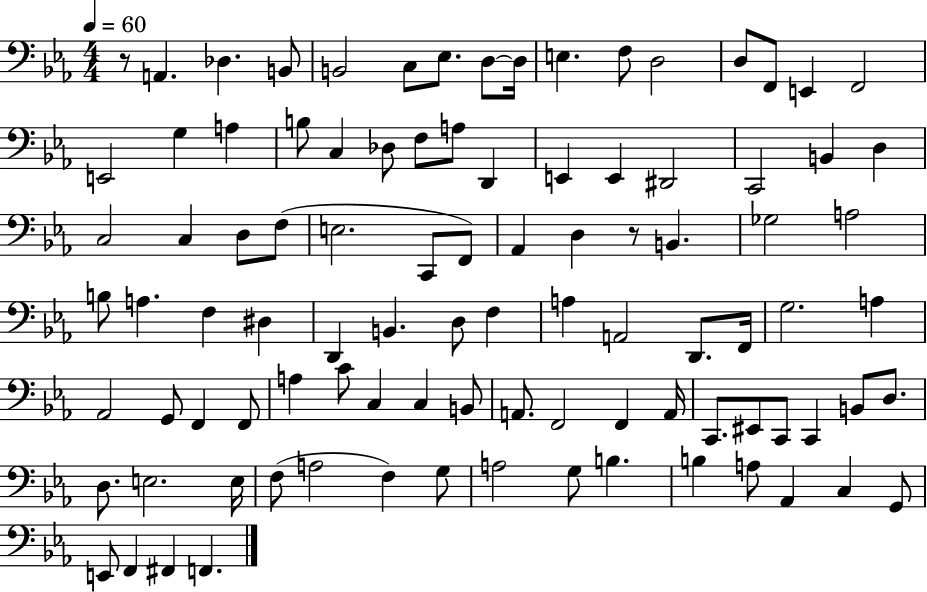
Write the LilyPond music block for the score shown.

{
  \clef bass
  \numericTimeSignature
  \time 4/4
  \key ees \major
  \tempo 4 = 60
  r8 a,4. des4. b,8 | b,2 c8 ees8. d8~ d16 | e4. f8 d2 | d8 f,8 e,4 f,2 | \break e,2 g4 a4 | b8 c4 des8 f8 a8 d,4 | e,4 e,4 dis,2 | c,2 b,4 d4 | \break c2 c4 d8 f8( | e2. c,8 f,8) | aes,4 d4 r8 b,4. | ges2 a2 | \break b8 a4. f4 dis4 | d,4 b,4. d8 f4 | a4 a,2 d,8. f,16 | g2. a4 | \break aes,2 g,8 f,4 f,8 | a4 c'8 c4 c4 b,8 | a,8. f,2 f,4 a,16 | c,8. eis,8 c,8 c,4 b,8 d8. | \break d8. e2. e16 | f8( a2 f4) g8 | a2 g8 b4. | b4 a8 aes,4 c4 g,8 | \break e,8 f,4 fis,4 f,4. | \bar "|."
}